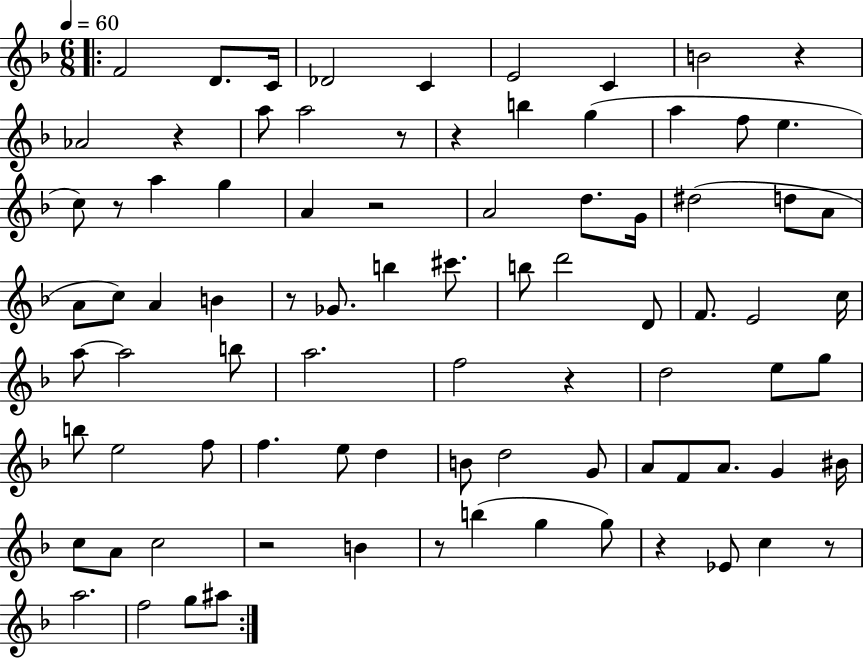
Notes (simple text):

F4/h D4/e. C4/s Db4/h C4/q E4/h C4/q B4/h R/q Ab4/h R/q A5/e A5/h R/e R/q B5/q G5/q A5/q F5/e E5/q. C5/e R/e A5/q G5/q A4/q R/h A4/h D5/e. G4/s D#5/h D5/e A4/e A4/e C5/e A4/q B4/q R/e Gb4/e. B5/q C#6/e. B5/e D6/h D4/e F4/e. E4/h C5/s A5/e A5/h B5/e A5/h. F5/h R/q D5/h E5/e G5/e B5/e E5/h F5/e F5/q. E5/e D5/q B4/e D5/h G4/e A4/e F4/e A4/e. G4/q B#4/s C5/e A4/e C5/h R/h B4/q R/e B5/q G5/q G5/e R/q Eb4/e C5/q R/e A5/h. F5/h G5/e A#5/e